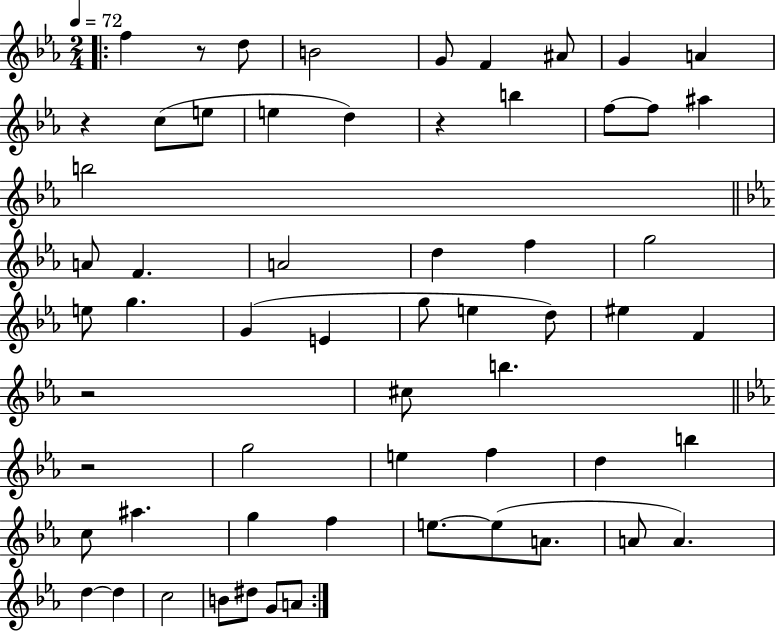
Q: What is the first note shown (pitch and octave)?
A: F5